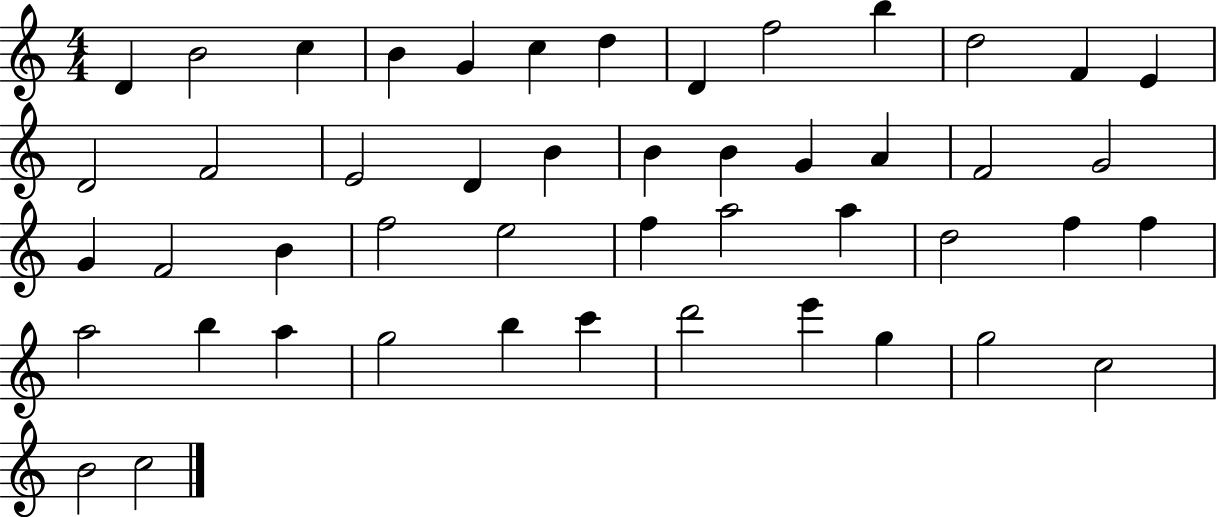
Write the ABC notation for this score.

X:1
T:
M:4/4
L:1/8
K:C
D2 B4 c2 | B2 G2 c2 d2 | D2 f4 b2 | d4 F2 E2 |
D4 F4 | E4 D2 B2 | B2 B2 G2 A2 | F4 G4 |
G2 F4 B2 | f4 e4 | f2 a4 a2 | d4 f2 f2 |
a4 b2 a2 | g4 b2 c'2 | d'4 e'2 g2 | g4 c4 |
B4 c4 |]